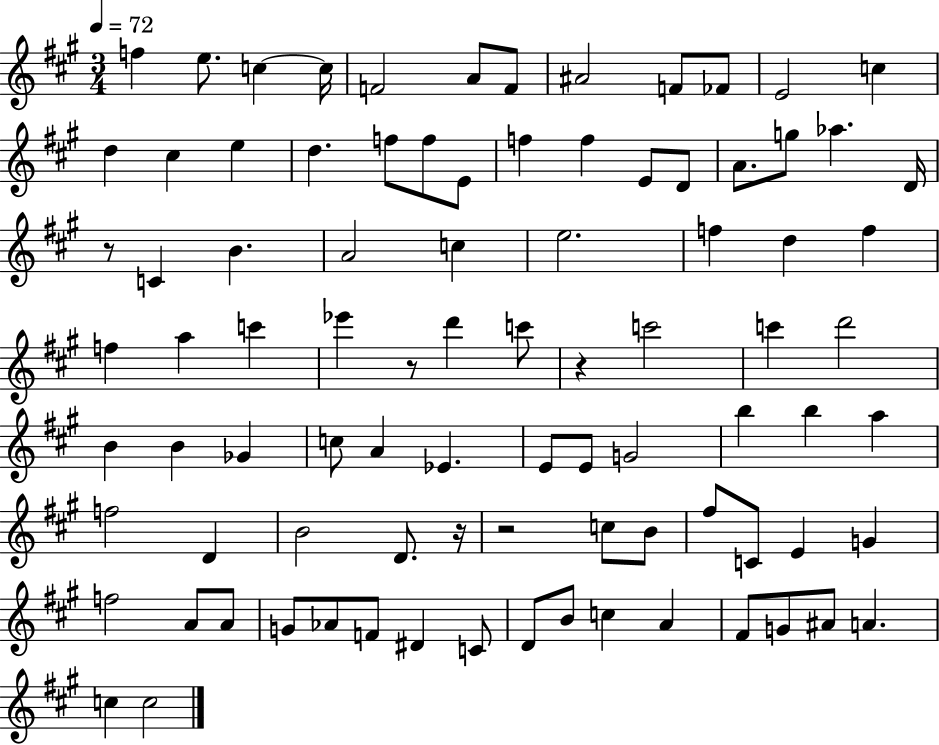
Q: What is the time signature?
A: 3/4